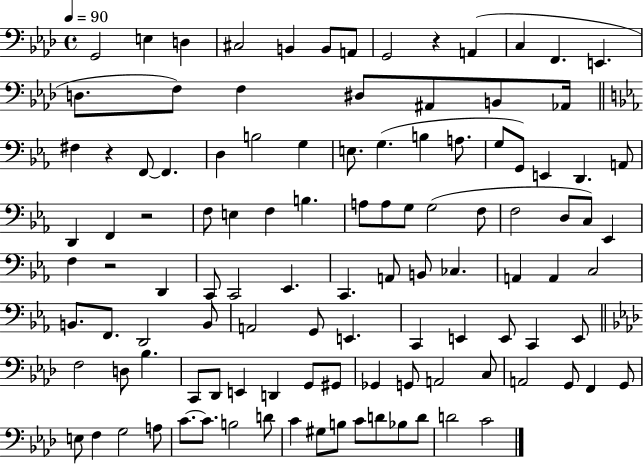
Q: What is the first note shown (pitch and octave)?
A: G2